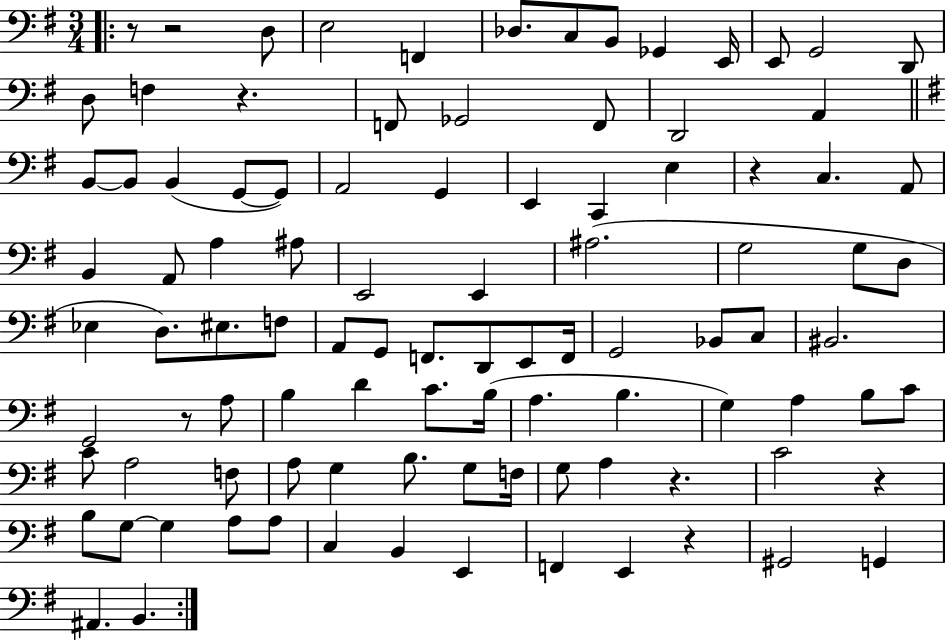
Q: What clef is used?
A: bass